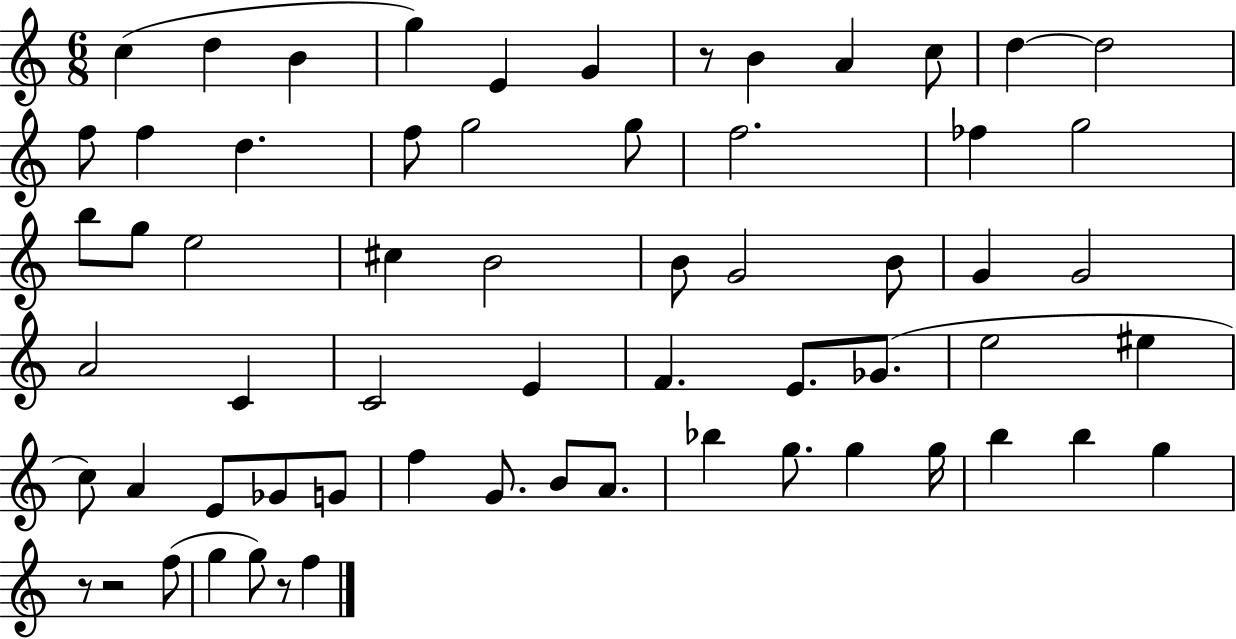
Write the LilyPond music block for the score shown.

{
  \clef treble
  \numericTimeSignature
  \time 6/8
  \key c \major
  c''4( d''4 b'4 | g''4) e'4 g'4 | r8 b'4 a'4 c''8 | d''4~ d''2 | \break f''8 f''4 d''4. | f''8 g''2 g''8 | f''2. | fes''4 g''2 | \break b''8 g''8 e''2 | cis''4 b'2 | b'8 g'2 b'8 | g'4 g'2 | \break a'2 c'4 | c'2 e'4 | f'4. e'8. ges'8.( | e''2 eis''4 | \break c''8) a'4 e'8 ges'8 g'8 | f''4 g'8. b'8 a'8. | bes''4 g''8. g''4 g''16 | b''4 b''4 g''4 | \break r8 r2 f''8( | g''4 g''8) r8 f''4 | \bar "|."
}